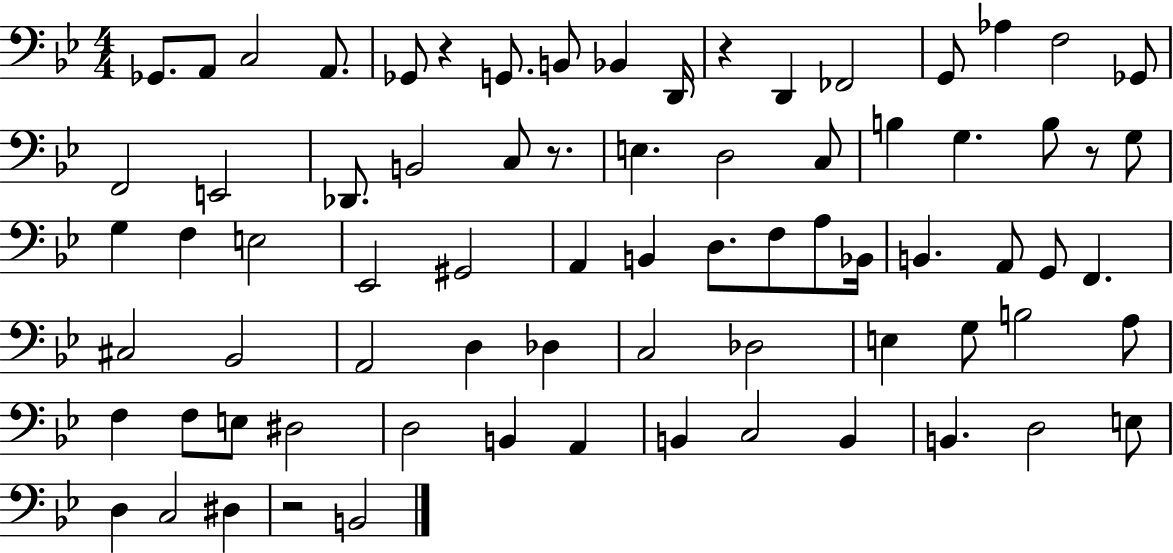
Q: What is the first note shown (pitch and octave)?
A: Gb2